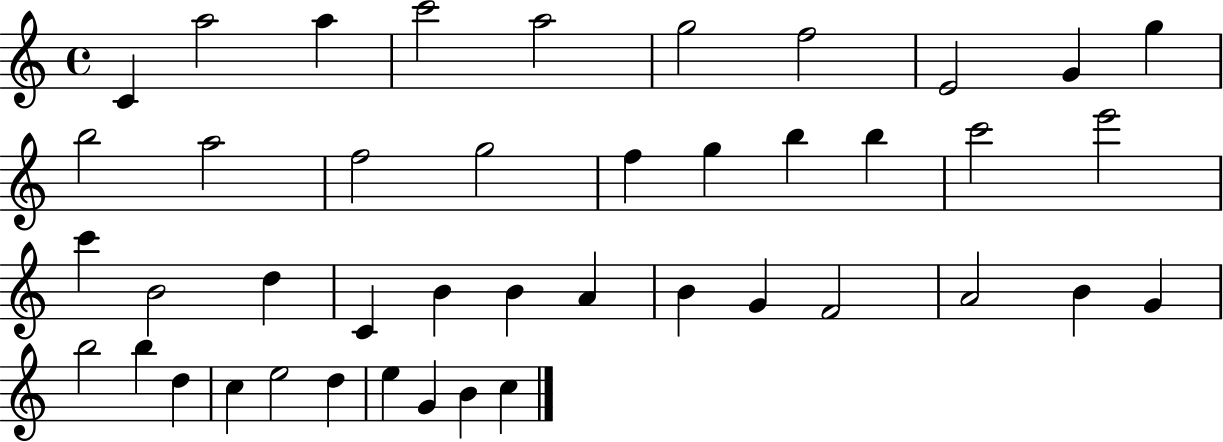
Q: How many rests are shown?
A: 0